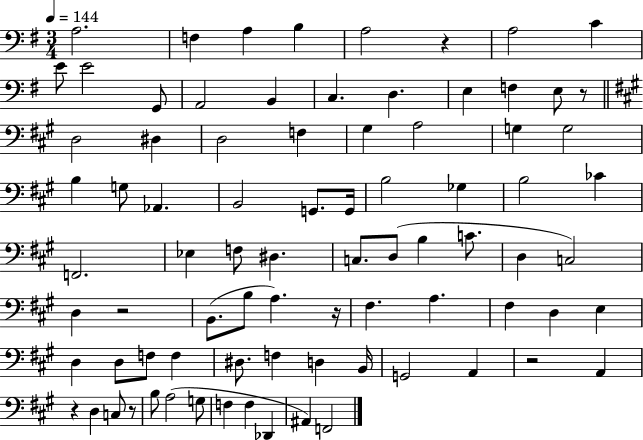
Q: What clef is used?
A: bass